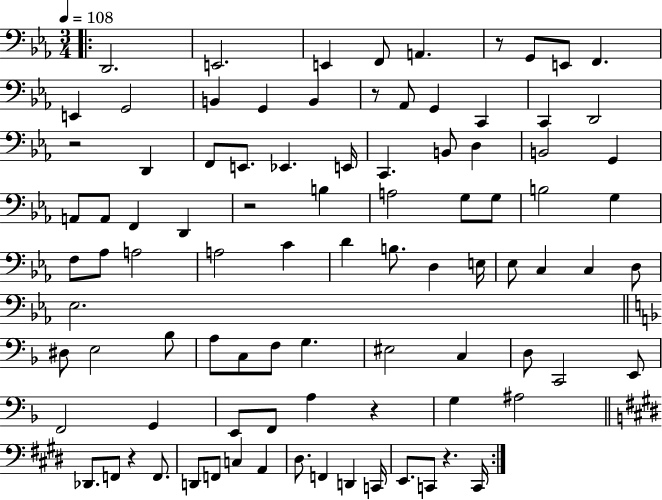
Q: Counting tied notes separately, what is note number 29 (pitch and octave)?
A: A2